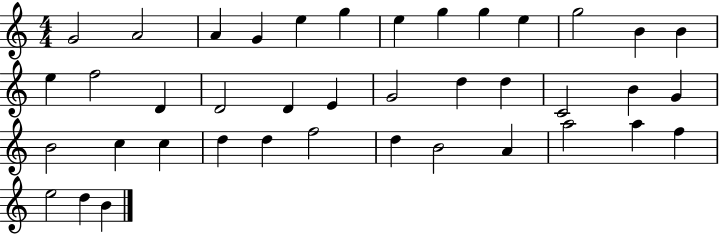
G4/h A4/h A4/q G4/q E5/q G5/q E5/q G5/q G5/q E5/q G5/h B4/q B4/q E5/q F5/h D4/q D4/h D4/q E4/q G4/h D5/q D5/q C4/h B4/q G4/q B4/h C5/q C5/q D5/q D5/q F5/h D5/q B4/h A4/q A5/h A5/q F5/q E5/h D5/q B4/q